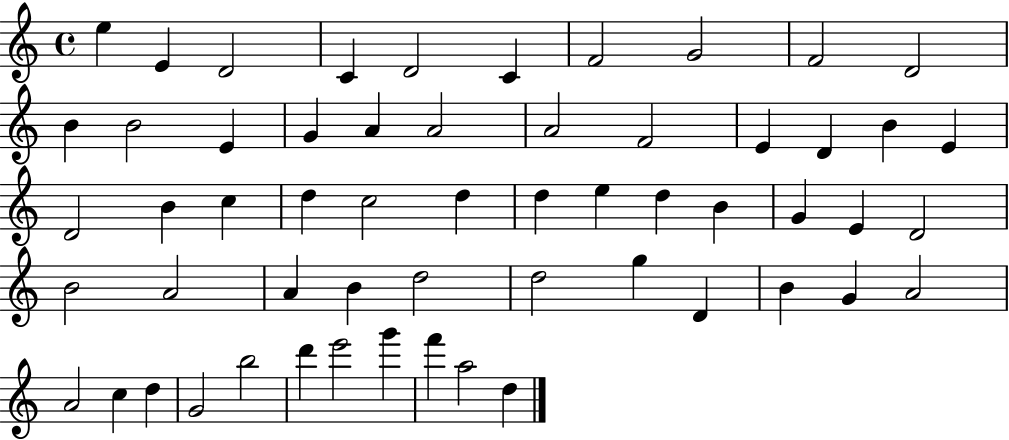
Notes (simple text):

E5/q E4/q D4/h C4/q D4/h C4/q F4/h G4/h F4/h D4/h B4/q B4/h E4/q G4/q A4/q A4/h A4/h F4/h E4/q D4/q B4/q E4/q D4/h B4/q C5/q D5/q C5/h D5/q D5/q E5/q D5/q B4/q G4/q E4/q D4/h B4/h A4/h A4/q B4/q D5/h D5/h G5/q D4/q B4/q G4/q A4/h A4/h C5/q D5/q G4/h B5/h D6/q E6/h G6/q F6/q A5/h D5/q